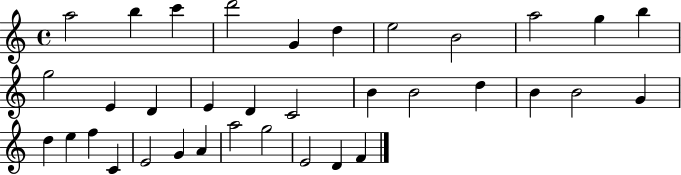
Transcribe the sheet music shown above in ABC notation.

X:1
T:
M:C
L:1/8
K:C
a4 b2 c'2 | d'4 G2 d2 | e4 B4 | a4 g2 b2 |
g4 E2 D2 | E2 D2 C4 | B2 B4 d2 | B2 B4 G2 |
d2 e2 f2 C2 | E4 G2 A2 | a4 g4 | E4 D2 F2 |]